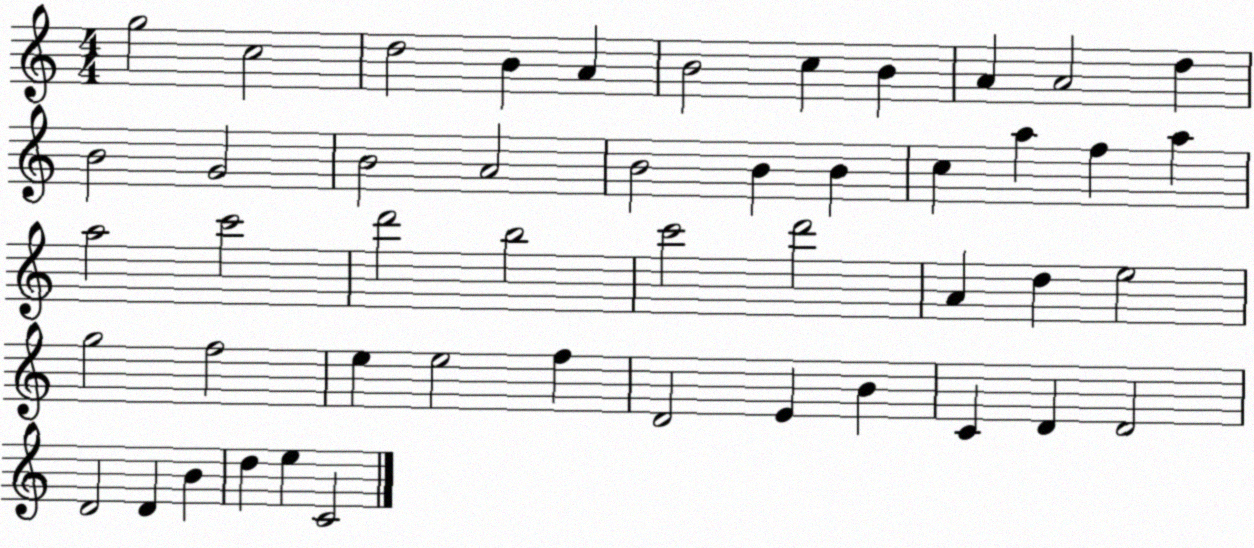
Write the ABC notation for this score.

X:1
T:
M:4/4
L:1/8
K:C
g4 c4 | d4 B2 A2 | B4 c2 B2 | A2 A4 d2 |
B4 G4 | B4 A4 | B4 B2 B2 | c2 a2 f2 a2 |
a4 c'4 | d'4 b4 | c'4 d'4 | A2 d2 e4 |
g4 f4 | e2 e4 f2 | D4 E2 B2 | C2 D2 D4 |
D4 D2 B2 | d2 e2 C4 |]